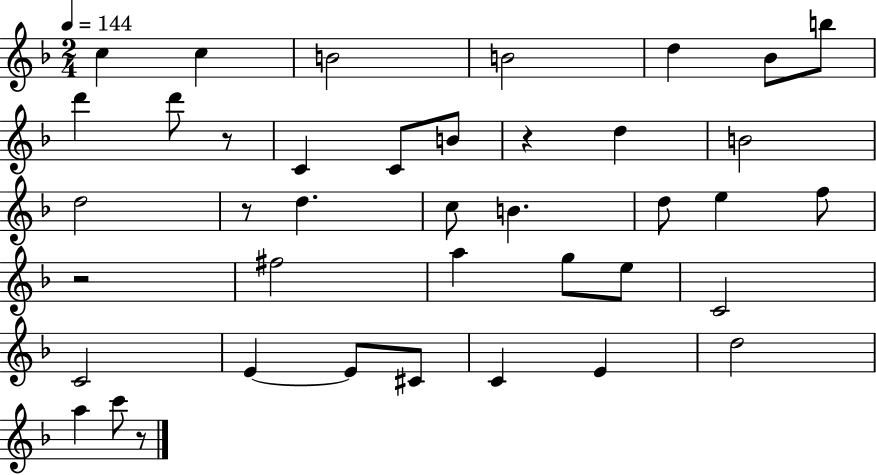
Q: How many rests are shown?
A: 5